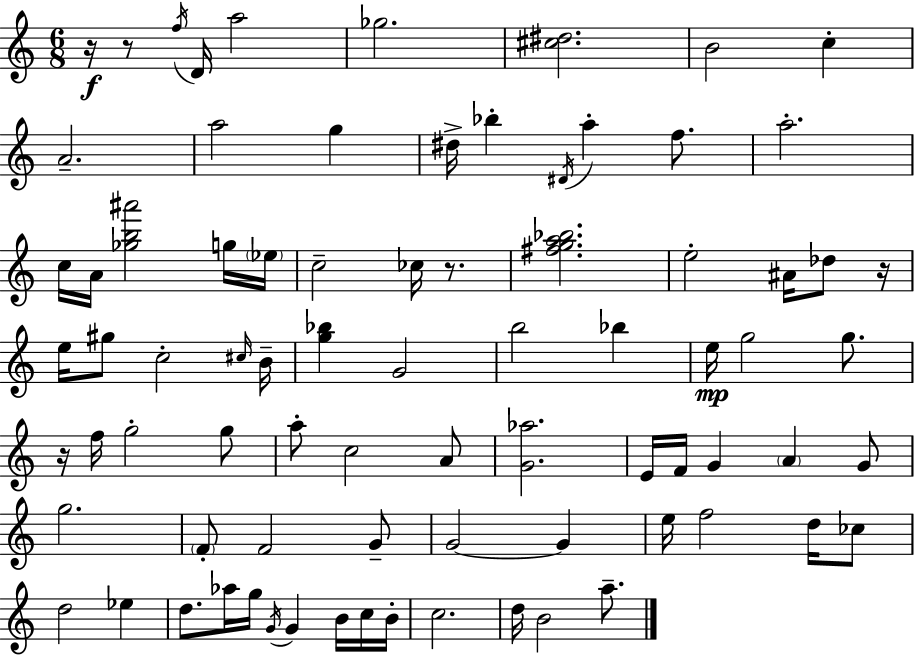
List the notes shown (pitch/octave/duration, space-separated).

R/s R/e {F5/s} D4/s A5/h Gb5/h. [C#5,D#5]/h. B4/h C5/q A4/h. A5/h G5/q D#5/s Bb5/q {D#4/s} A5/q F5/e. A5/h. C5/s A4/s [Gb5,B5,A#6]/h G5/s Eb5/s C5/h Cb5/s R/e. [F#5,G5,A5,Bb5]/h. E5/h A#4/s Db5/e R/s E5/s G#5/e C5/h {C#5/s} B4/s [G5,Bb5]/q G4/h B5/h Bb5/q E5/s G5/h G5/e. R/s F5/s G5/h G5/e A5/e C5/h A4/e [G4,Ab5]/h. E4/s F4/s G4/q A4/q G4/e G5/h. F4/e F4/h G4/e G4/h G4/q E5/s F5/h D5/s Cb5/e D5/h Eb5/q D5/e. Ab5/s G5/s {G4/s} G4/q B4/s C5/s B4/s C5/h. D5/s B4/h A5/e.